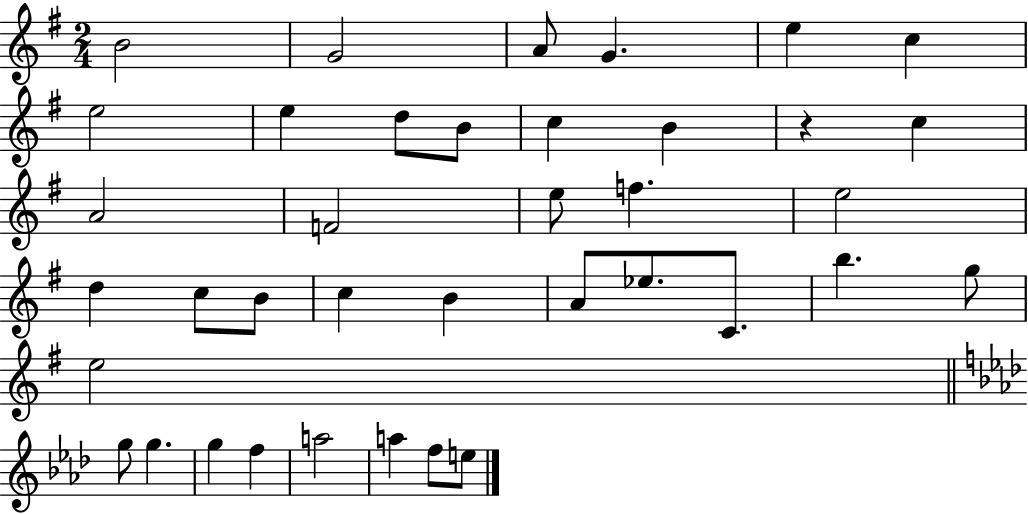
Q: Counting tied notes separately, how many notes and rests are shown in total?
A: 38